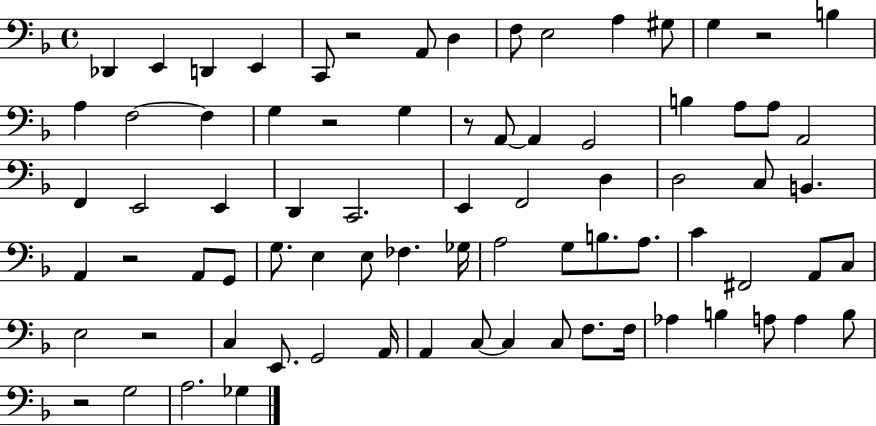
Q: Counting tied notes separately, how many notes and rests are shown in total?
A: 78